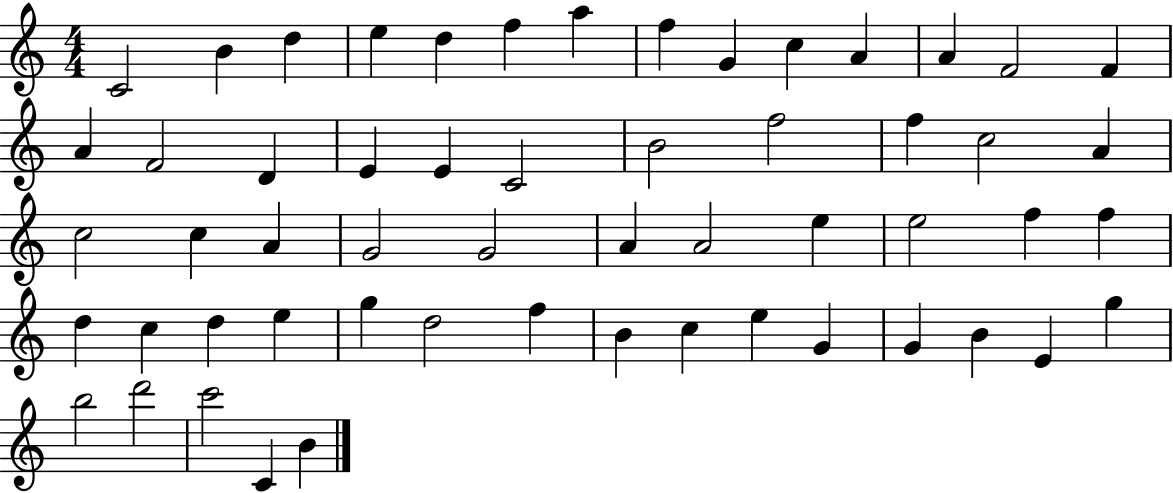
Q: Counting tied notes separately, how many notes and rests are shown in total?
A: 56